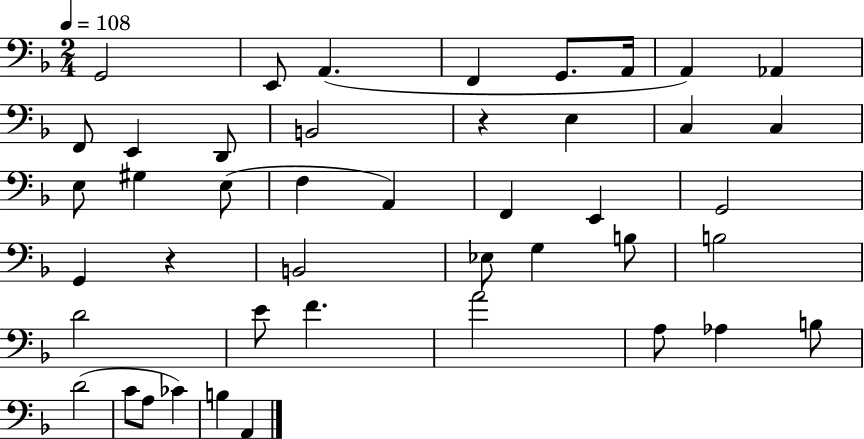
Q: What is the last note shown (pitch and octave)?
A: A2